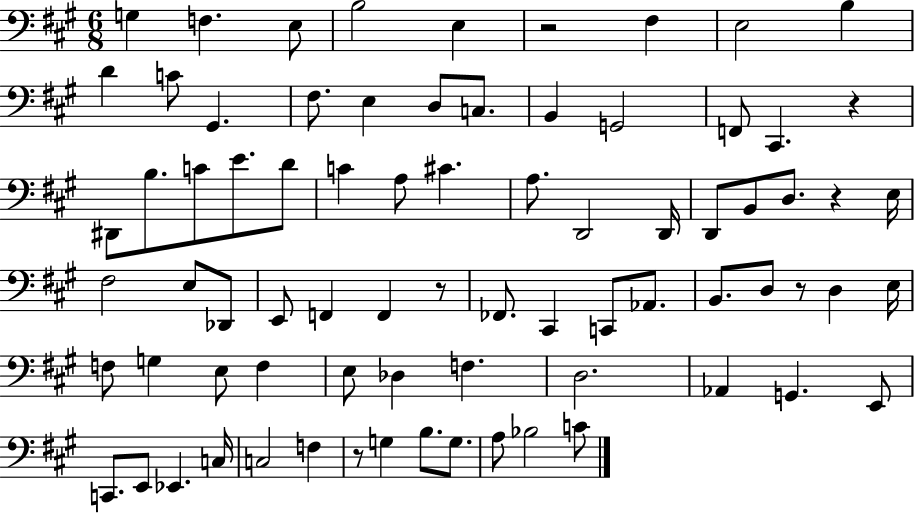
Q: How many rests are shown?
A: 6